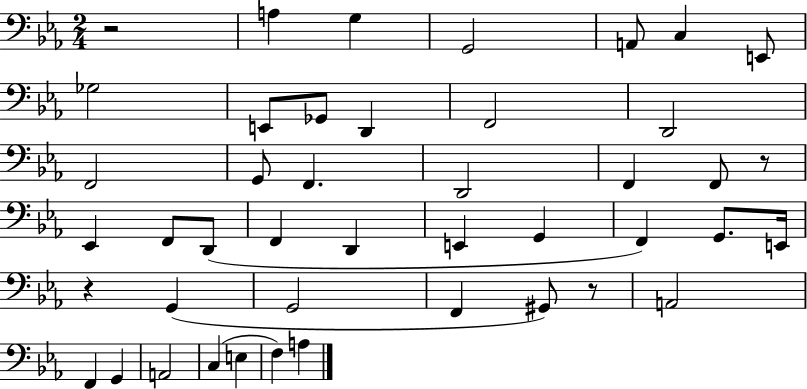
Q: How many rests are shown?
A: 4